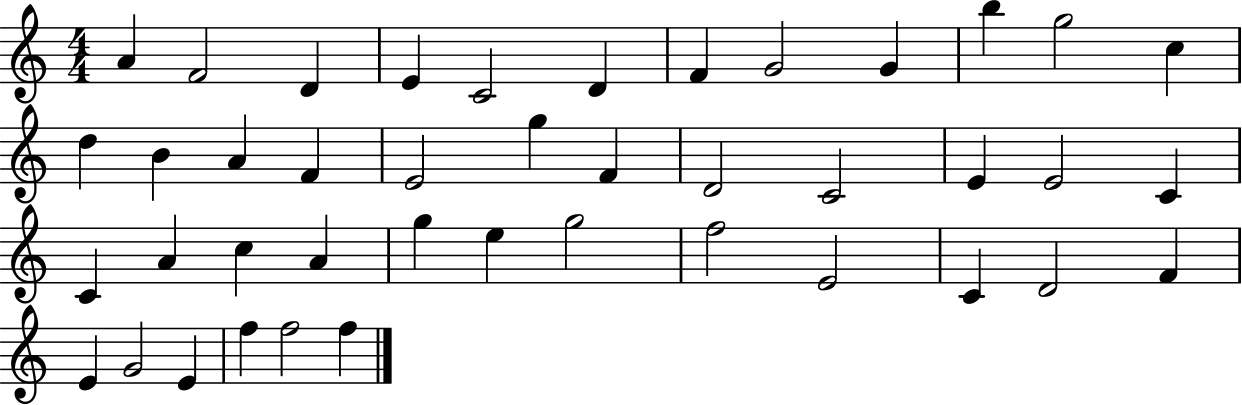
A4/q F4/h D4/q E4/q C4/h D4/q F4/q G4/h G4/q B5/q G5/h C5/q D5/q B4/q A4/q F4/q E4/h G5/q F4/q D4/h C4/h E4/q E4/h C4/q C4/q A4/q C5/q A4/q G5/q E5/q G5/h F5/h E4/h C4/q D4/h F4/q E4/q G4/h E4/q F5/q F5/h F5/q